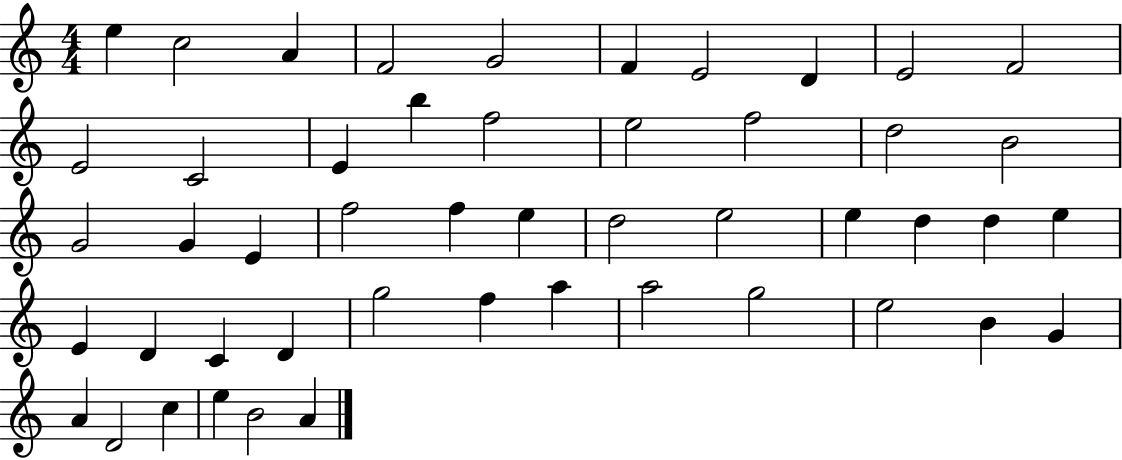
E5/q C5/h A4/q F4/h G4/h F4/q E4/h D4/q E4/h F4/h E4/h C4/h E4/q B5/q F5/h E5/h F5/h D5/h B4/h G4/h G4/q E4/q F5/h F5/q E5/q D5/h E5/h E5/q D5/q D5/q E5/q E4/q D4/q C4/q D4/q G5/h F5/q A5/q A5/h G5/h E5/h B4/q G4/q A4/q D4/h C5/q E5/q B4/h A4/q